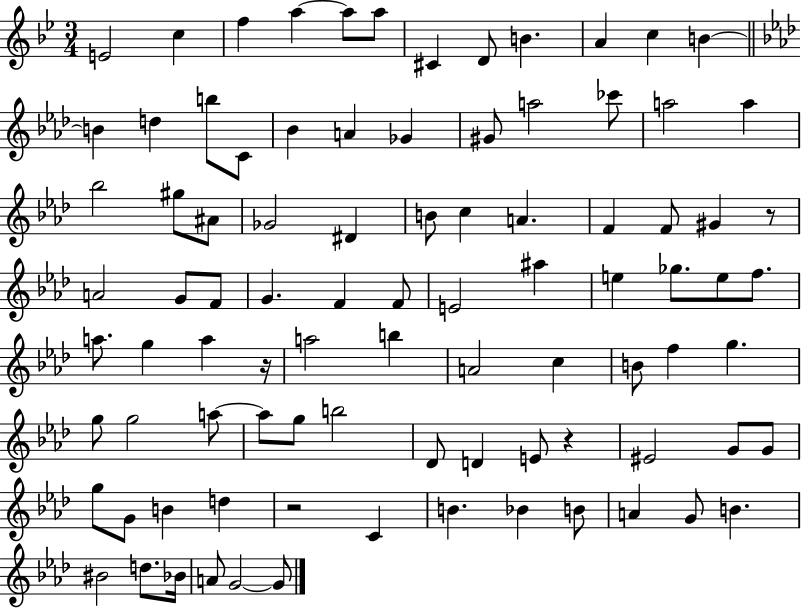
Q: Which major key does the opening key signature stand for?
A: Bb major